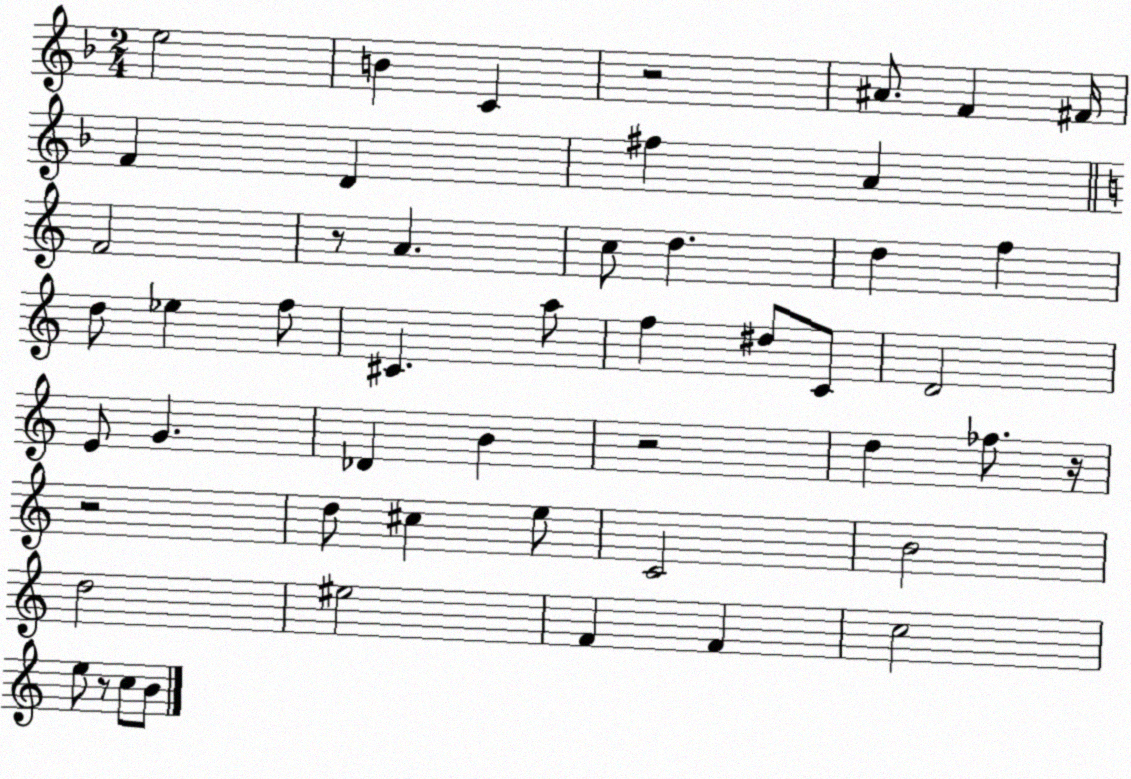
X:1
T:
M:2/4
L:1/8
K:F
e4 | =B2 C2 | z4 | ^A3/2 F2 ^F/2 |
F2 D2 | ^f2 A2 ||
K:Am
F4 | z A3 | c d3 | d2 f2 |
d _e2 f | ^C3 a | f2 ^d C | D4 |
E G3 | _D2 B2 | z4 | d2 _f3/2 z/2 |
z4 | d ^c2 e | C4 | B4 |
d4 | ^e4 | F2 F2 | c4 |
e z c B |]